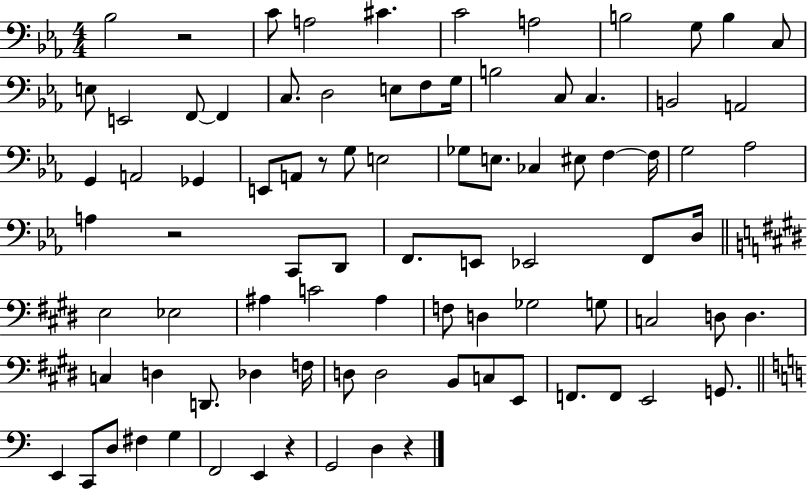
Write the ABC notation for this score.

X:1
T:
M:4/4
L:1/8
K:Eb clef=bass
B,4 z4 | C =A,4 ^C3 | C4 =A,4 | =B,4 G, =B,2 C, |
=E, =E,,4 F,,- F,,2 | C,3/2 D,4 =E, F, G,/2 | =B,4 C, C,3 | =B,,4 =A,,4 |
G,,2 =A,,4 _G,,2 | =E,, =A,, z G, =E,4 | _G, =E,3/2 _C,2 ^E, F,2- F,/2 | G,4 A,4 |
=A,2 z4 C,, D,, | F,,3/2 =E,, _E,,4 F,, D,/2 ||
K:E clef=bass
E,4 _E,4 | ^A,2 =C4 ^A,2 | =F, =D,2 _G,4 =G, | =C,4 =D, =D,3 |
=C,2 =D,2 =D,,3/2 _D,2 =F,/2 | =D, =D,4 B,, =C, E,, | =F,,3/2 =F,, E,,4 =G,,3/2 ||
K:C clef=bass
E,,2 C,, D, ^F,2 G,2 | F,,4 E,,2 z2 | G,,4 D,2 z2 |]